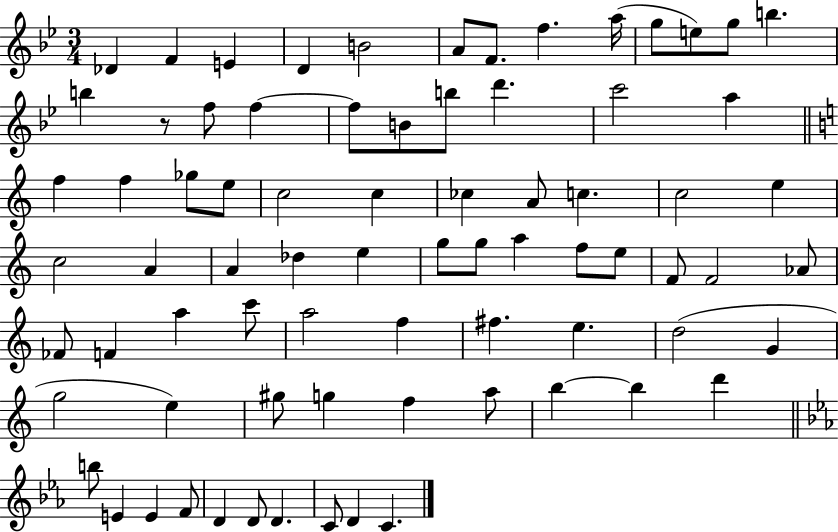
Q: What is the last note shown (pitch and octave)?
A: C4